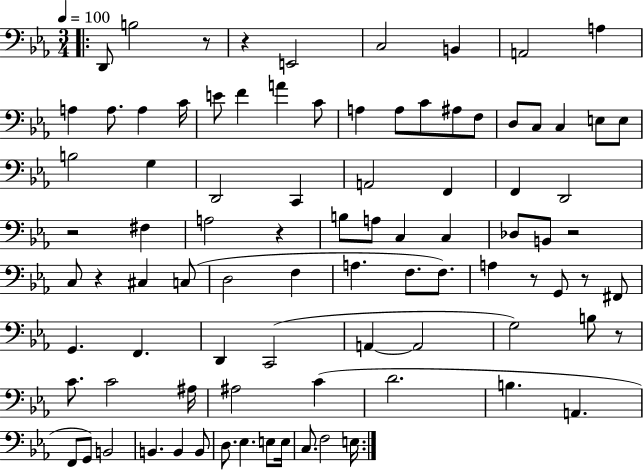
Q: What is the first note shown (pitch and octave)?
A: D2